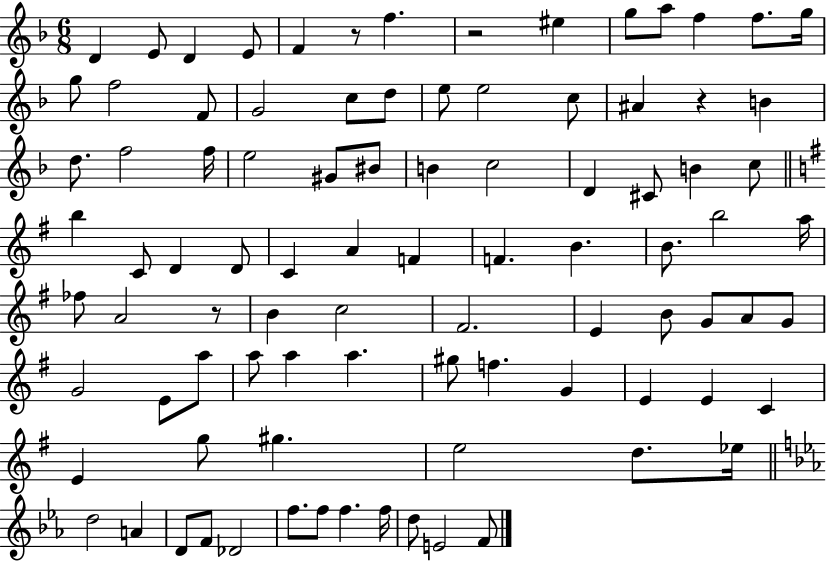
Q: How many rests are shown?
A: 4